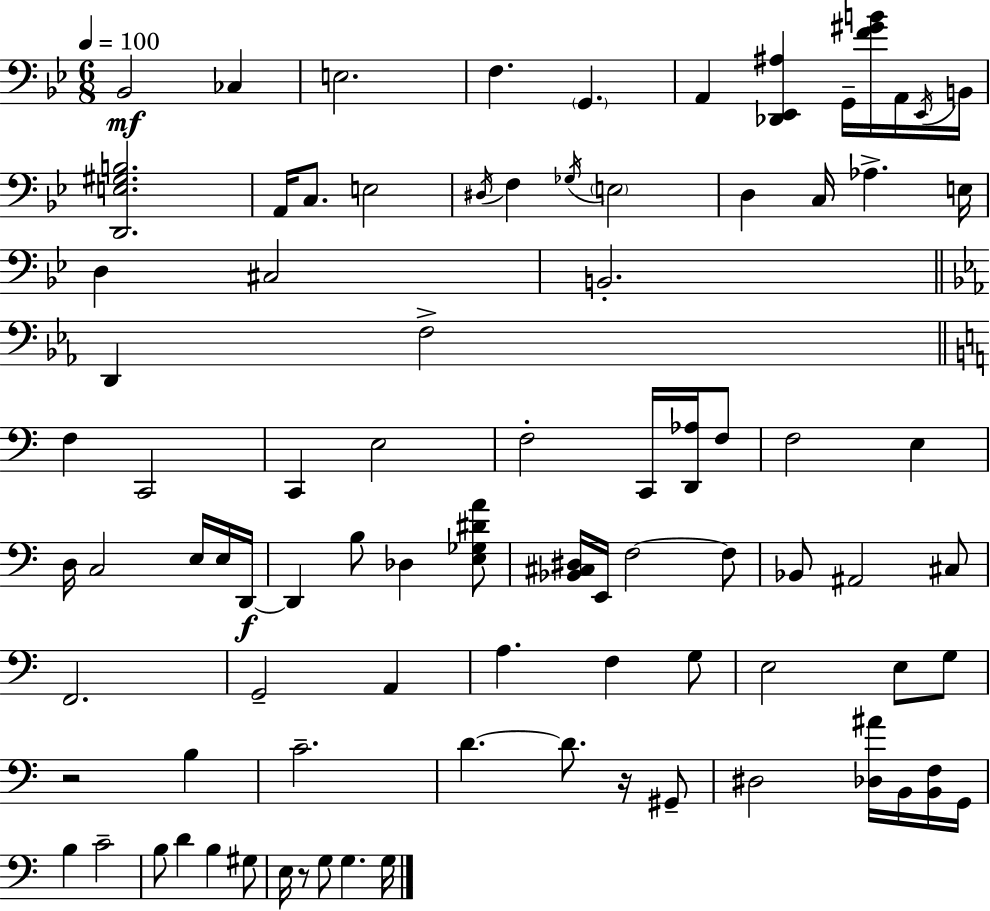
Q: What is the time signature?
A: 6/8